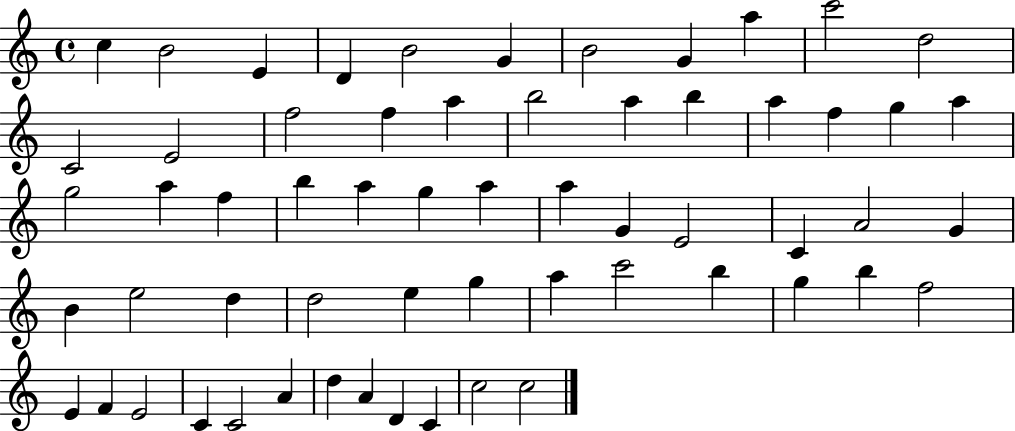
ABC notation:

X:1
T:
M:C
L:1/8
K:C
c2 B4 E2 | D2 B4 G2 | B4 G2 a2 | c'4 d4 |
C4 E4 | f4 f2 a2 | b4 a2 b2 | a2 f2 g2 a2 |
g4 a2 f2 | b2 a2 g2 a2 | a2 G2 E4 | C2 A4 G2 |
B2 e4 d2 | d4 e2 g2 | a2 c'4 b2 | g2 b2 f4 |
E2 F2 E4 | C2 C4 A2 | d2 A2 D2 C2 | c4 c4 |]